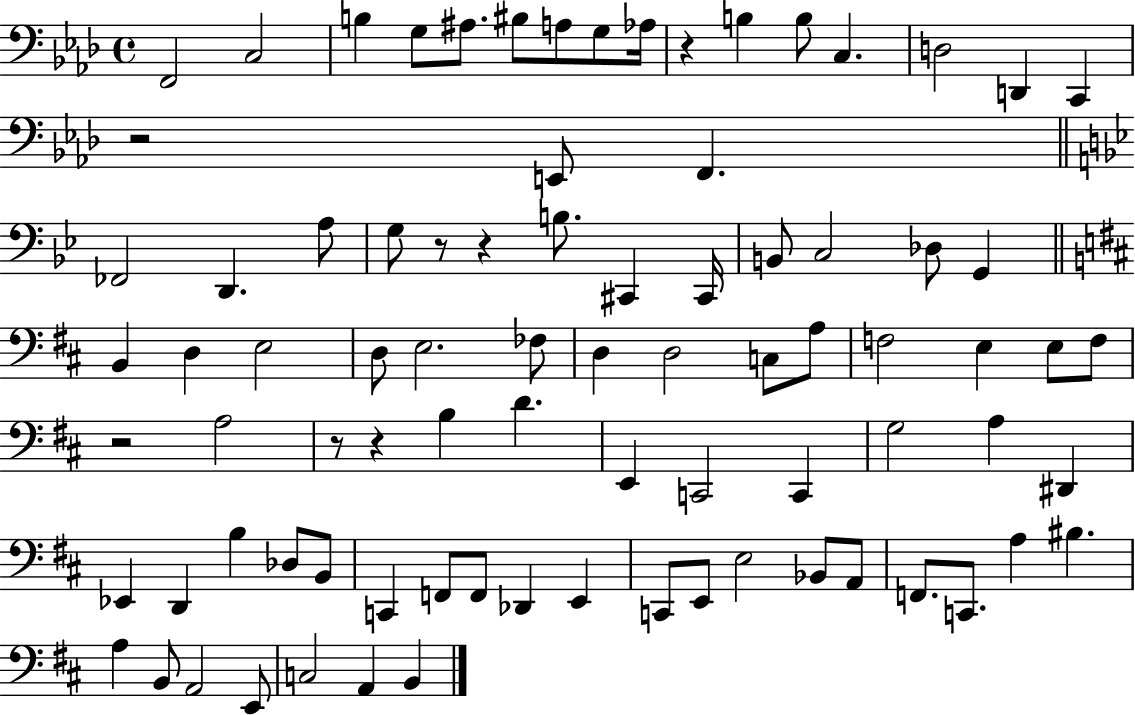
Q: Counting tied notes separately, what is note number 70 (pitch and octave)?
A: B#3